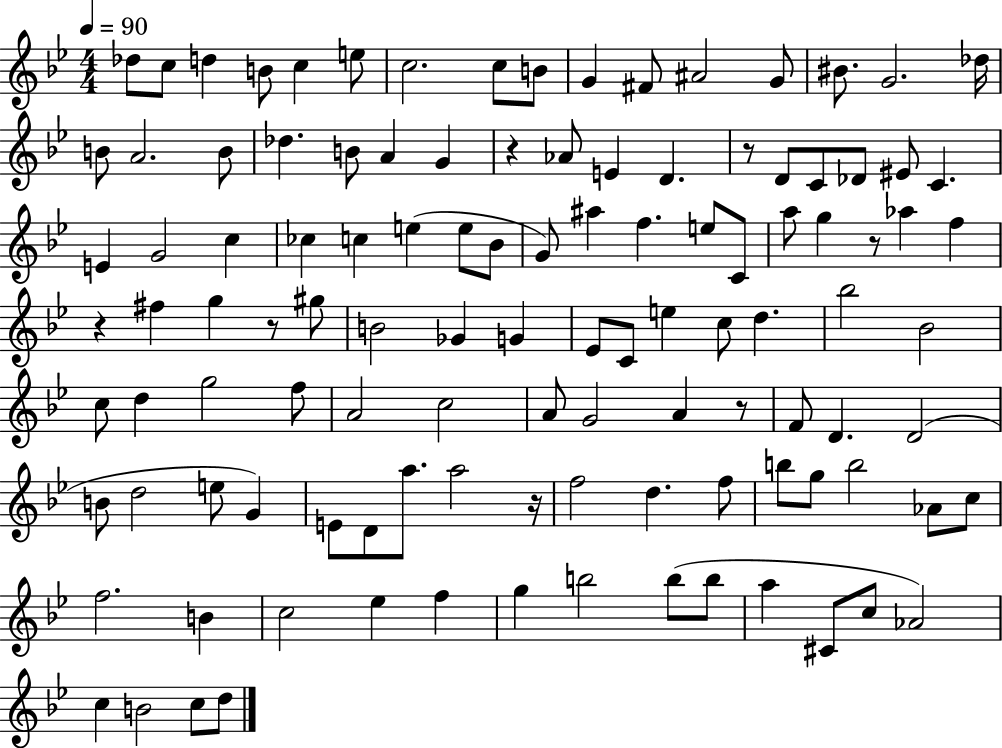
Db5/e C5/e D5/q B4/e C5/q E5/e C5/h. C5/e B4/e G4/q F#4/e A#4/h G4/e B#4/e. G4/h. Db5/s B4/e A4/h. B4/e Db5/q. B4/e A4/q G4/q R/q Ab4/e E4/q D4/q. R/e D4/e C4/e Db4/e E#4/e C4/q. E4/q G4/h C5/q Cb5/q C5/q E5/q E5/e Bb4/e G4/e A#5/q F5/q. E5/e C4/e A5/e G5/q R/e Ab5/q F5/q R/q F#5/q G5/q R/e G#5/e B4/h Gb4/q G4/q Eb4/e C4/e E5/q C5/e D5/q. Bb5/h Bb4/h C5/e D5/q G5/h F5/e A4/h C5/h A4/e G4/h A4/q R/e F4/e D4/q. D4/h B4/e D5/h E5/e G4/q E4/e D4/e A5/e. A5/h R/s F5/h D5/q. F5/e B5/e G5/e B5/h Ab4/e C5/e F5/h. B4/q C5/h Eb5/q F5/q G5/q B5/h B5/e B5/e A5/q C#4/e C5/e Ab4/h C5/q B4/h C5/e D5/e